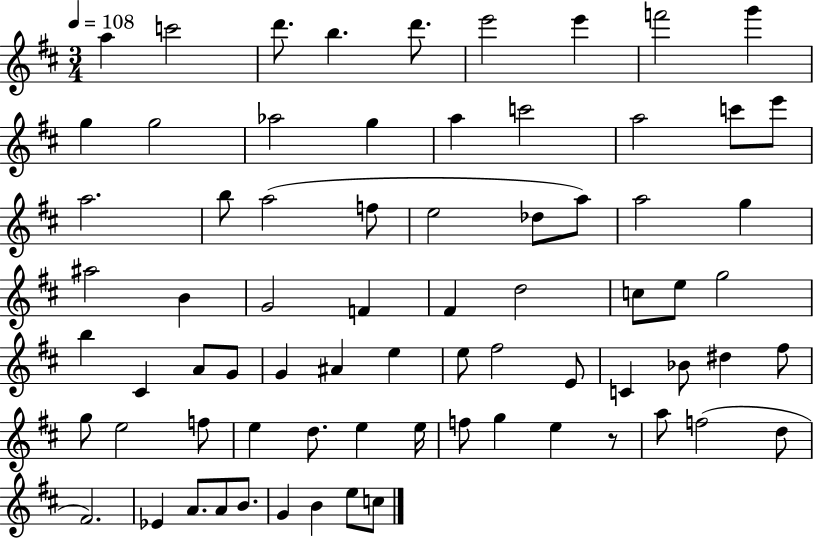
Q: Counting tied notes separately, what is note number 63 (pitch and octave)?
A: D5